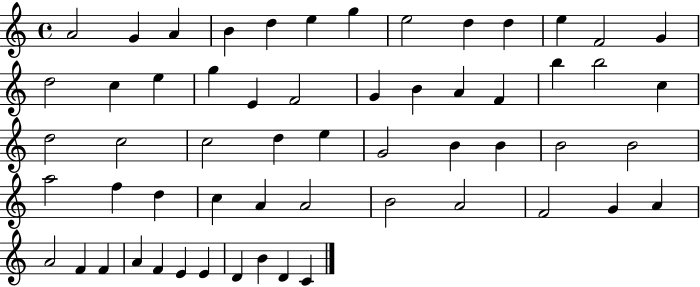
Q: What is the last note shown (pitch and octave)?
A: C4